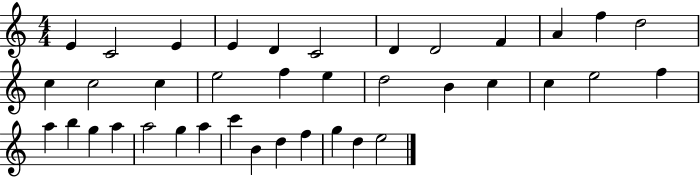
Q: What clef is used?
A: treble